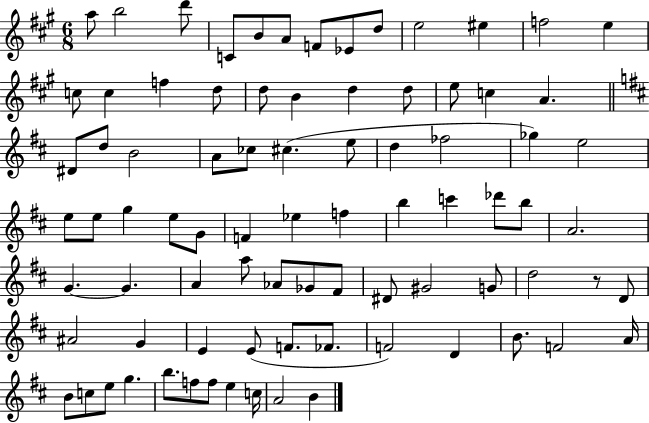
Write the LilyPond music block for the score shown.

{
  \clef treble
  \numericTimeSignature
  \time 6/8
  \key a \major
  a''8 b''2 d'''8 | c'8 b'8 a'8 f'8 ees'8 d''8 | e''2 eis''4 | f''2 e''4 | \break c''8 c''4 f''4 d''8 | d''8 b'4 d''4 d''8 | e''8 c''4 a'4. | \bar "||" \break \key d \major dis'8 d''8 b'2 | a'8 ces''8 cis''4.( e''8 | d''4 fes''2 | ges''4) e''2 | \break e''8 e''8 g''4 e''8 g'8 | f'4 ees''4 f''4 | b''4 c'''4 des'''8 b''8 | a'2. | \break g'4.~ g'4. | a'4 a''8 aes'8 ges'8 fis'8 | dis'8 gis'2 g'8 | d''2 r8 d'8 | \break ais'2 g'4 | e'4 e'8( f'8. fes'8. | f'2) d'4 | b'8. f'2 a'16 | \break b'8 c''8 e''8 g''4. | b''8. f''8 f''8 e''4 c''16 | a'2 b'4 | \bar "|."
}